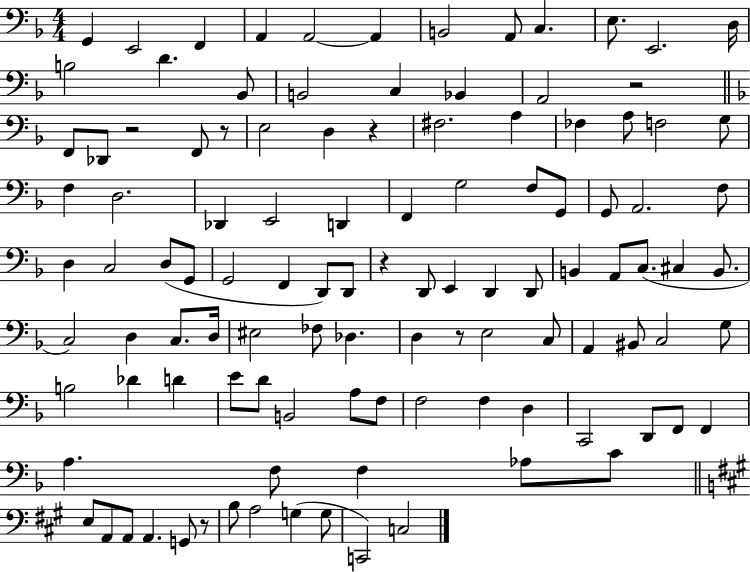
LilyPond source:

{
  \clef bass
  \numericTimeSignature
  \time 4/4
  \key f \major
  g,4 e,2 f,4 | a,4 a,2~ a,4 | b,2 a,8 c4. | e8. e,2. d16 | \break b2 d'4. bes,8 | b,2 c4 bes,4 | a,2 r2 | \bar "||" \break \key f \major f,8 des,8 r2 f,8 r8 | e2 d4 r4 | fis2. a4 | fes4 a8 f2 g8 | \break f4 d2. | des,4 e,2 d,4 | f,4 g2 f8 g,8 | g,8 a,2. f8 | \break d4 c2 d8( g,8 | g,2 f,4 d,8) d,8 | r4 d,8 e,4 d,4 d,8 | b,4 a,8 c8.( cis4 b,8. | \break c2) d4 c8. d16 | eis2 fes8 des4. | d4 r8 e2 c8 | a,4 bis,8 c2 g8 | \break b2 des'4 d'4 | e'8 d'8 b,2 a8 f8 | f2 f4 d4 | c,2 d,8 f,8 f,4 | \break a4. f8 f4 aes8 c'8 | \bar "||" \break \key a \major e8 a,8 a,8 a,4. g,8 r8 | b8 a2 g4( g8 | c,2) c2 | \bar "|."
}